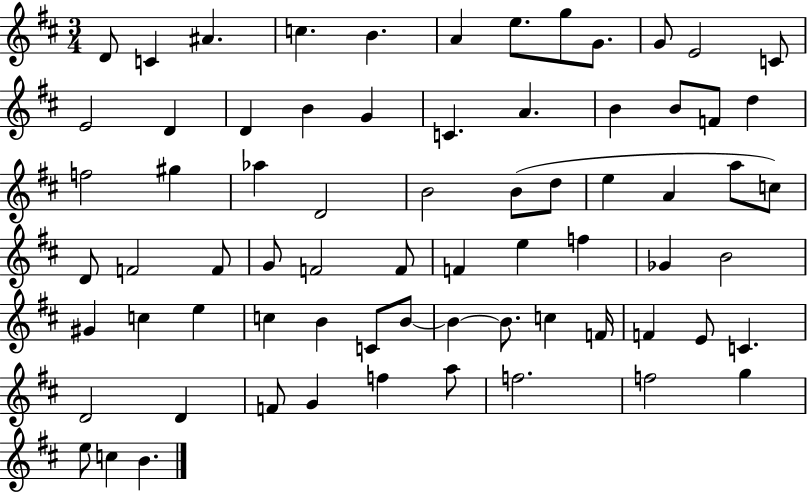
D4/e C4/q A#4/q. C5/q. B4/q. A4/q E5/e. G5/e G4/e. G4/e E4/h C4/e E4/h D4/q D4/q B4/q G4/q C4/q. A4/q. B4/q B4/e F4/e D5/q F5/h G#5/q Ab5/q D4/h B4/h B4/e D5/e E5/q A4/q A5/e C5/e D4/e F4/h F4/e G4/e F4/h F4/e F4/q E5/q F5/q Gb4/q B4/h G#4/q C5/q E5/q C5/q B4/q C4/e B4/e B4/q B4/e. C5/q F4/s F4/q E4/e C4/q. D4/h D4/q F4/e G4/q F5/q A5/e F5/h. F5/h G5/q E5/e C5/q B4/q.